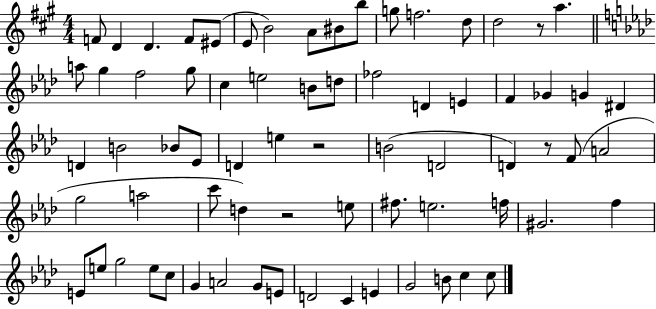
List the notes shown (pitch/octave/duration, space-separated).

F4/e D4/q D4/q. F4/e E#4/e E4/e B4/h A4/e B#4/e B5/e G5/e F5/h. D5/e D5/h R/e A5/q. A5/e G5/q F5/h G5/e C5/q E5/h B4/e D5/e Fb5/h D4/q E4/q F4/q Gb4/q G4/q D#4/q D4/q B4/h Bb4/e Eb4/e D4/q E5/q R/h B4/h D4/h D4/q R/e F4/e A4/h G5/h A5/h C6/e D5/q R/h E5/e F#5/e. E5/h. F5/s G#4/h. F5/q E4/e E5/e G5/h E5/e C5/e G4/q A4/h G4/e E4/e D4/h C4/q E4/q G4/h B4/e C5/q C5/e